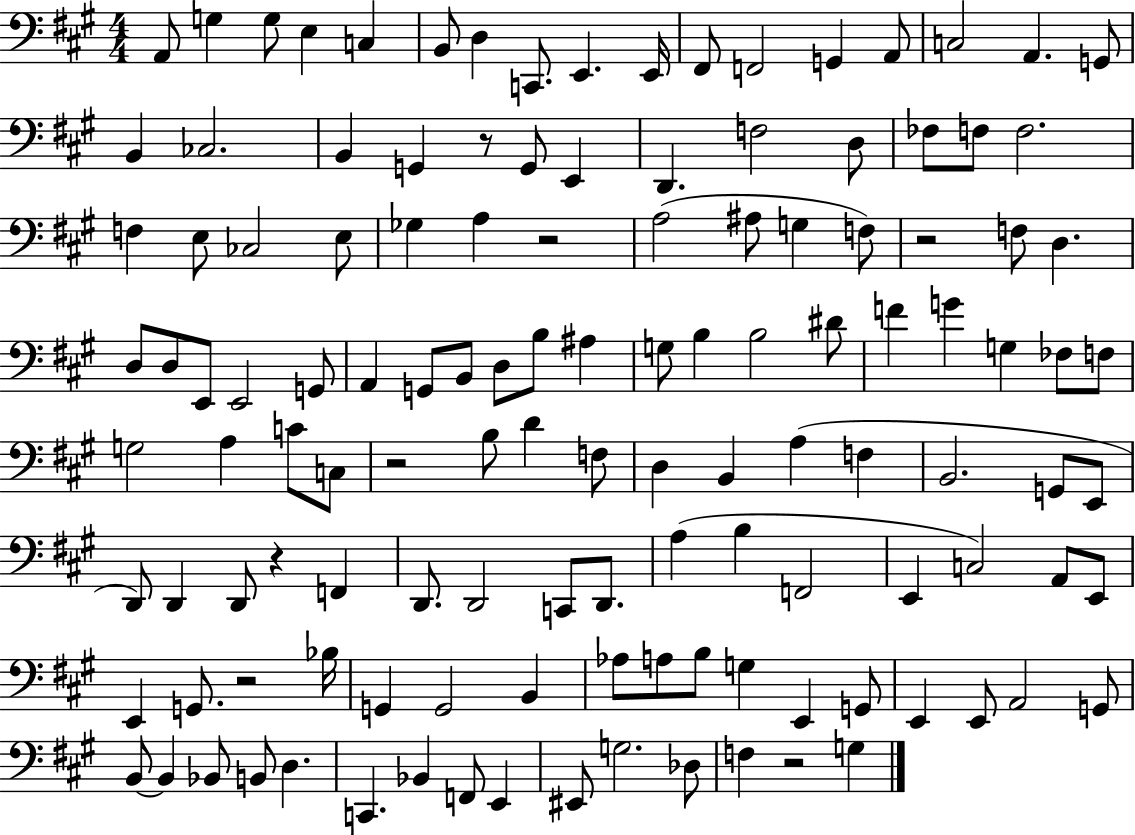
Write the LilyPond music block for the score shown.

{
  \clef bass
  \numericTimeSignature
  \time 4/4
  \key a \major
  a,8 g4 g8 e4 c4 | b,8 d4 c,8. e,4. e,16 | fis,8 f,2 g,4 a,8 | c2 a,4. g,8 | \break b,4 ces2. | b,4 g,4 r8 g,8 e,4 | d,4. f2 d8 | fes8 f8 f2. | \break f4 e8 ces2 e8 | ges4 a4 r2 | a2( ais8 g4 f8) | r2 f8 d4. | \break d8 d8 e,8 e,2 g,8 | a,4 g,8 b,8 d8 b8 ais4 | g8 b4 b2 dis'8 | f'4 g'4 g4 fes8 f8 | \break g2 a4 c'8 c8 | r2 b8 d'4 f8 | d4 b,4 a4( f4 | b,2. g,8 e,8 | \break d,8) d,4 d,8 r4 f,4 | d,8. d,2 c,8 d,8. | a4( b4 f,2 | e,4 c2) a,8 e,8 | \break e,4 g,8. r2 bes16 | g,4 g,2 b,4 | aes8 a8 b8 g4 e,4 g,8 | e,4 e,8 a,2 g,8 | \break b,8~ b,4 bes,8 b,8 d4. | c,4. bes,4 f,8 e,4 | eis,8 g2. des8 | f4 r2 g4 | \break \bar "|."
}